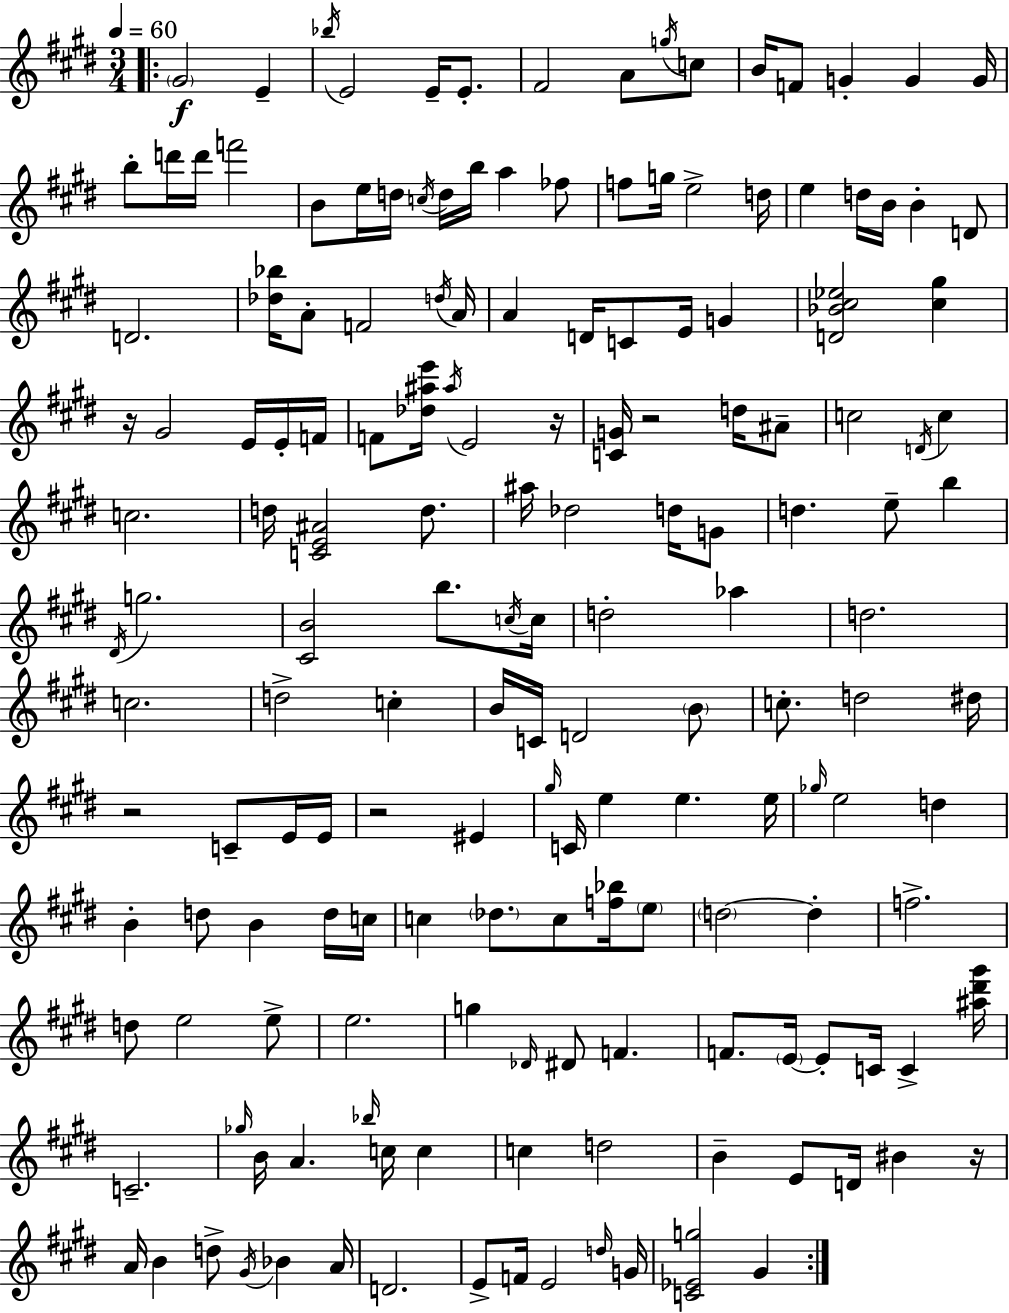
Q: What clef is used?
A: treble